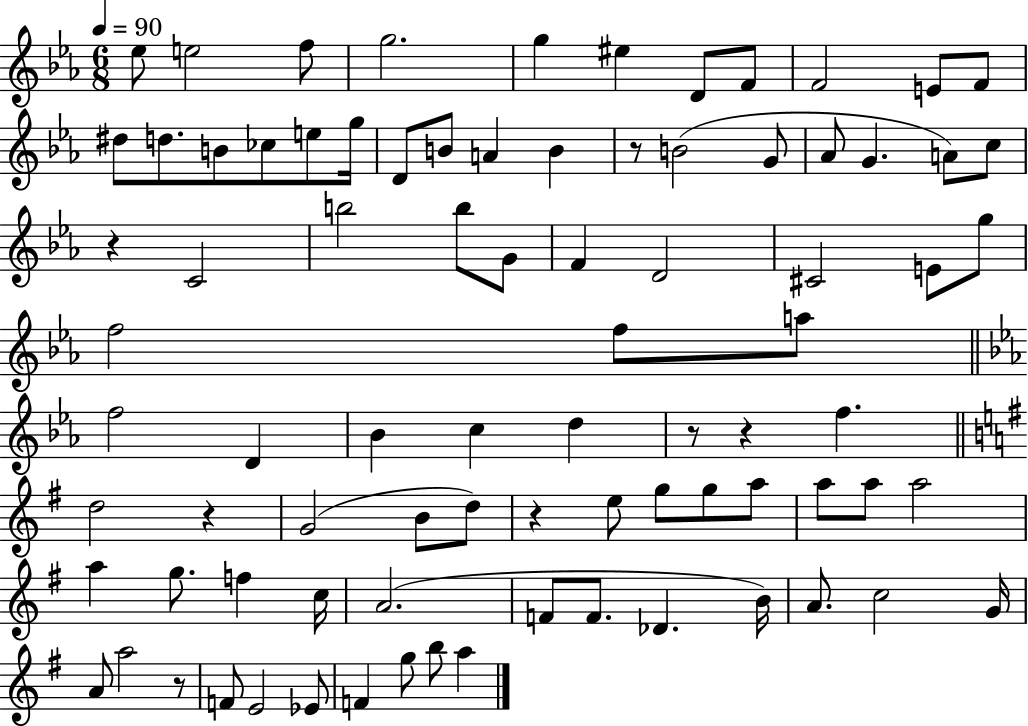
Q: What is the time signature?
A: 6/8